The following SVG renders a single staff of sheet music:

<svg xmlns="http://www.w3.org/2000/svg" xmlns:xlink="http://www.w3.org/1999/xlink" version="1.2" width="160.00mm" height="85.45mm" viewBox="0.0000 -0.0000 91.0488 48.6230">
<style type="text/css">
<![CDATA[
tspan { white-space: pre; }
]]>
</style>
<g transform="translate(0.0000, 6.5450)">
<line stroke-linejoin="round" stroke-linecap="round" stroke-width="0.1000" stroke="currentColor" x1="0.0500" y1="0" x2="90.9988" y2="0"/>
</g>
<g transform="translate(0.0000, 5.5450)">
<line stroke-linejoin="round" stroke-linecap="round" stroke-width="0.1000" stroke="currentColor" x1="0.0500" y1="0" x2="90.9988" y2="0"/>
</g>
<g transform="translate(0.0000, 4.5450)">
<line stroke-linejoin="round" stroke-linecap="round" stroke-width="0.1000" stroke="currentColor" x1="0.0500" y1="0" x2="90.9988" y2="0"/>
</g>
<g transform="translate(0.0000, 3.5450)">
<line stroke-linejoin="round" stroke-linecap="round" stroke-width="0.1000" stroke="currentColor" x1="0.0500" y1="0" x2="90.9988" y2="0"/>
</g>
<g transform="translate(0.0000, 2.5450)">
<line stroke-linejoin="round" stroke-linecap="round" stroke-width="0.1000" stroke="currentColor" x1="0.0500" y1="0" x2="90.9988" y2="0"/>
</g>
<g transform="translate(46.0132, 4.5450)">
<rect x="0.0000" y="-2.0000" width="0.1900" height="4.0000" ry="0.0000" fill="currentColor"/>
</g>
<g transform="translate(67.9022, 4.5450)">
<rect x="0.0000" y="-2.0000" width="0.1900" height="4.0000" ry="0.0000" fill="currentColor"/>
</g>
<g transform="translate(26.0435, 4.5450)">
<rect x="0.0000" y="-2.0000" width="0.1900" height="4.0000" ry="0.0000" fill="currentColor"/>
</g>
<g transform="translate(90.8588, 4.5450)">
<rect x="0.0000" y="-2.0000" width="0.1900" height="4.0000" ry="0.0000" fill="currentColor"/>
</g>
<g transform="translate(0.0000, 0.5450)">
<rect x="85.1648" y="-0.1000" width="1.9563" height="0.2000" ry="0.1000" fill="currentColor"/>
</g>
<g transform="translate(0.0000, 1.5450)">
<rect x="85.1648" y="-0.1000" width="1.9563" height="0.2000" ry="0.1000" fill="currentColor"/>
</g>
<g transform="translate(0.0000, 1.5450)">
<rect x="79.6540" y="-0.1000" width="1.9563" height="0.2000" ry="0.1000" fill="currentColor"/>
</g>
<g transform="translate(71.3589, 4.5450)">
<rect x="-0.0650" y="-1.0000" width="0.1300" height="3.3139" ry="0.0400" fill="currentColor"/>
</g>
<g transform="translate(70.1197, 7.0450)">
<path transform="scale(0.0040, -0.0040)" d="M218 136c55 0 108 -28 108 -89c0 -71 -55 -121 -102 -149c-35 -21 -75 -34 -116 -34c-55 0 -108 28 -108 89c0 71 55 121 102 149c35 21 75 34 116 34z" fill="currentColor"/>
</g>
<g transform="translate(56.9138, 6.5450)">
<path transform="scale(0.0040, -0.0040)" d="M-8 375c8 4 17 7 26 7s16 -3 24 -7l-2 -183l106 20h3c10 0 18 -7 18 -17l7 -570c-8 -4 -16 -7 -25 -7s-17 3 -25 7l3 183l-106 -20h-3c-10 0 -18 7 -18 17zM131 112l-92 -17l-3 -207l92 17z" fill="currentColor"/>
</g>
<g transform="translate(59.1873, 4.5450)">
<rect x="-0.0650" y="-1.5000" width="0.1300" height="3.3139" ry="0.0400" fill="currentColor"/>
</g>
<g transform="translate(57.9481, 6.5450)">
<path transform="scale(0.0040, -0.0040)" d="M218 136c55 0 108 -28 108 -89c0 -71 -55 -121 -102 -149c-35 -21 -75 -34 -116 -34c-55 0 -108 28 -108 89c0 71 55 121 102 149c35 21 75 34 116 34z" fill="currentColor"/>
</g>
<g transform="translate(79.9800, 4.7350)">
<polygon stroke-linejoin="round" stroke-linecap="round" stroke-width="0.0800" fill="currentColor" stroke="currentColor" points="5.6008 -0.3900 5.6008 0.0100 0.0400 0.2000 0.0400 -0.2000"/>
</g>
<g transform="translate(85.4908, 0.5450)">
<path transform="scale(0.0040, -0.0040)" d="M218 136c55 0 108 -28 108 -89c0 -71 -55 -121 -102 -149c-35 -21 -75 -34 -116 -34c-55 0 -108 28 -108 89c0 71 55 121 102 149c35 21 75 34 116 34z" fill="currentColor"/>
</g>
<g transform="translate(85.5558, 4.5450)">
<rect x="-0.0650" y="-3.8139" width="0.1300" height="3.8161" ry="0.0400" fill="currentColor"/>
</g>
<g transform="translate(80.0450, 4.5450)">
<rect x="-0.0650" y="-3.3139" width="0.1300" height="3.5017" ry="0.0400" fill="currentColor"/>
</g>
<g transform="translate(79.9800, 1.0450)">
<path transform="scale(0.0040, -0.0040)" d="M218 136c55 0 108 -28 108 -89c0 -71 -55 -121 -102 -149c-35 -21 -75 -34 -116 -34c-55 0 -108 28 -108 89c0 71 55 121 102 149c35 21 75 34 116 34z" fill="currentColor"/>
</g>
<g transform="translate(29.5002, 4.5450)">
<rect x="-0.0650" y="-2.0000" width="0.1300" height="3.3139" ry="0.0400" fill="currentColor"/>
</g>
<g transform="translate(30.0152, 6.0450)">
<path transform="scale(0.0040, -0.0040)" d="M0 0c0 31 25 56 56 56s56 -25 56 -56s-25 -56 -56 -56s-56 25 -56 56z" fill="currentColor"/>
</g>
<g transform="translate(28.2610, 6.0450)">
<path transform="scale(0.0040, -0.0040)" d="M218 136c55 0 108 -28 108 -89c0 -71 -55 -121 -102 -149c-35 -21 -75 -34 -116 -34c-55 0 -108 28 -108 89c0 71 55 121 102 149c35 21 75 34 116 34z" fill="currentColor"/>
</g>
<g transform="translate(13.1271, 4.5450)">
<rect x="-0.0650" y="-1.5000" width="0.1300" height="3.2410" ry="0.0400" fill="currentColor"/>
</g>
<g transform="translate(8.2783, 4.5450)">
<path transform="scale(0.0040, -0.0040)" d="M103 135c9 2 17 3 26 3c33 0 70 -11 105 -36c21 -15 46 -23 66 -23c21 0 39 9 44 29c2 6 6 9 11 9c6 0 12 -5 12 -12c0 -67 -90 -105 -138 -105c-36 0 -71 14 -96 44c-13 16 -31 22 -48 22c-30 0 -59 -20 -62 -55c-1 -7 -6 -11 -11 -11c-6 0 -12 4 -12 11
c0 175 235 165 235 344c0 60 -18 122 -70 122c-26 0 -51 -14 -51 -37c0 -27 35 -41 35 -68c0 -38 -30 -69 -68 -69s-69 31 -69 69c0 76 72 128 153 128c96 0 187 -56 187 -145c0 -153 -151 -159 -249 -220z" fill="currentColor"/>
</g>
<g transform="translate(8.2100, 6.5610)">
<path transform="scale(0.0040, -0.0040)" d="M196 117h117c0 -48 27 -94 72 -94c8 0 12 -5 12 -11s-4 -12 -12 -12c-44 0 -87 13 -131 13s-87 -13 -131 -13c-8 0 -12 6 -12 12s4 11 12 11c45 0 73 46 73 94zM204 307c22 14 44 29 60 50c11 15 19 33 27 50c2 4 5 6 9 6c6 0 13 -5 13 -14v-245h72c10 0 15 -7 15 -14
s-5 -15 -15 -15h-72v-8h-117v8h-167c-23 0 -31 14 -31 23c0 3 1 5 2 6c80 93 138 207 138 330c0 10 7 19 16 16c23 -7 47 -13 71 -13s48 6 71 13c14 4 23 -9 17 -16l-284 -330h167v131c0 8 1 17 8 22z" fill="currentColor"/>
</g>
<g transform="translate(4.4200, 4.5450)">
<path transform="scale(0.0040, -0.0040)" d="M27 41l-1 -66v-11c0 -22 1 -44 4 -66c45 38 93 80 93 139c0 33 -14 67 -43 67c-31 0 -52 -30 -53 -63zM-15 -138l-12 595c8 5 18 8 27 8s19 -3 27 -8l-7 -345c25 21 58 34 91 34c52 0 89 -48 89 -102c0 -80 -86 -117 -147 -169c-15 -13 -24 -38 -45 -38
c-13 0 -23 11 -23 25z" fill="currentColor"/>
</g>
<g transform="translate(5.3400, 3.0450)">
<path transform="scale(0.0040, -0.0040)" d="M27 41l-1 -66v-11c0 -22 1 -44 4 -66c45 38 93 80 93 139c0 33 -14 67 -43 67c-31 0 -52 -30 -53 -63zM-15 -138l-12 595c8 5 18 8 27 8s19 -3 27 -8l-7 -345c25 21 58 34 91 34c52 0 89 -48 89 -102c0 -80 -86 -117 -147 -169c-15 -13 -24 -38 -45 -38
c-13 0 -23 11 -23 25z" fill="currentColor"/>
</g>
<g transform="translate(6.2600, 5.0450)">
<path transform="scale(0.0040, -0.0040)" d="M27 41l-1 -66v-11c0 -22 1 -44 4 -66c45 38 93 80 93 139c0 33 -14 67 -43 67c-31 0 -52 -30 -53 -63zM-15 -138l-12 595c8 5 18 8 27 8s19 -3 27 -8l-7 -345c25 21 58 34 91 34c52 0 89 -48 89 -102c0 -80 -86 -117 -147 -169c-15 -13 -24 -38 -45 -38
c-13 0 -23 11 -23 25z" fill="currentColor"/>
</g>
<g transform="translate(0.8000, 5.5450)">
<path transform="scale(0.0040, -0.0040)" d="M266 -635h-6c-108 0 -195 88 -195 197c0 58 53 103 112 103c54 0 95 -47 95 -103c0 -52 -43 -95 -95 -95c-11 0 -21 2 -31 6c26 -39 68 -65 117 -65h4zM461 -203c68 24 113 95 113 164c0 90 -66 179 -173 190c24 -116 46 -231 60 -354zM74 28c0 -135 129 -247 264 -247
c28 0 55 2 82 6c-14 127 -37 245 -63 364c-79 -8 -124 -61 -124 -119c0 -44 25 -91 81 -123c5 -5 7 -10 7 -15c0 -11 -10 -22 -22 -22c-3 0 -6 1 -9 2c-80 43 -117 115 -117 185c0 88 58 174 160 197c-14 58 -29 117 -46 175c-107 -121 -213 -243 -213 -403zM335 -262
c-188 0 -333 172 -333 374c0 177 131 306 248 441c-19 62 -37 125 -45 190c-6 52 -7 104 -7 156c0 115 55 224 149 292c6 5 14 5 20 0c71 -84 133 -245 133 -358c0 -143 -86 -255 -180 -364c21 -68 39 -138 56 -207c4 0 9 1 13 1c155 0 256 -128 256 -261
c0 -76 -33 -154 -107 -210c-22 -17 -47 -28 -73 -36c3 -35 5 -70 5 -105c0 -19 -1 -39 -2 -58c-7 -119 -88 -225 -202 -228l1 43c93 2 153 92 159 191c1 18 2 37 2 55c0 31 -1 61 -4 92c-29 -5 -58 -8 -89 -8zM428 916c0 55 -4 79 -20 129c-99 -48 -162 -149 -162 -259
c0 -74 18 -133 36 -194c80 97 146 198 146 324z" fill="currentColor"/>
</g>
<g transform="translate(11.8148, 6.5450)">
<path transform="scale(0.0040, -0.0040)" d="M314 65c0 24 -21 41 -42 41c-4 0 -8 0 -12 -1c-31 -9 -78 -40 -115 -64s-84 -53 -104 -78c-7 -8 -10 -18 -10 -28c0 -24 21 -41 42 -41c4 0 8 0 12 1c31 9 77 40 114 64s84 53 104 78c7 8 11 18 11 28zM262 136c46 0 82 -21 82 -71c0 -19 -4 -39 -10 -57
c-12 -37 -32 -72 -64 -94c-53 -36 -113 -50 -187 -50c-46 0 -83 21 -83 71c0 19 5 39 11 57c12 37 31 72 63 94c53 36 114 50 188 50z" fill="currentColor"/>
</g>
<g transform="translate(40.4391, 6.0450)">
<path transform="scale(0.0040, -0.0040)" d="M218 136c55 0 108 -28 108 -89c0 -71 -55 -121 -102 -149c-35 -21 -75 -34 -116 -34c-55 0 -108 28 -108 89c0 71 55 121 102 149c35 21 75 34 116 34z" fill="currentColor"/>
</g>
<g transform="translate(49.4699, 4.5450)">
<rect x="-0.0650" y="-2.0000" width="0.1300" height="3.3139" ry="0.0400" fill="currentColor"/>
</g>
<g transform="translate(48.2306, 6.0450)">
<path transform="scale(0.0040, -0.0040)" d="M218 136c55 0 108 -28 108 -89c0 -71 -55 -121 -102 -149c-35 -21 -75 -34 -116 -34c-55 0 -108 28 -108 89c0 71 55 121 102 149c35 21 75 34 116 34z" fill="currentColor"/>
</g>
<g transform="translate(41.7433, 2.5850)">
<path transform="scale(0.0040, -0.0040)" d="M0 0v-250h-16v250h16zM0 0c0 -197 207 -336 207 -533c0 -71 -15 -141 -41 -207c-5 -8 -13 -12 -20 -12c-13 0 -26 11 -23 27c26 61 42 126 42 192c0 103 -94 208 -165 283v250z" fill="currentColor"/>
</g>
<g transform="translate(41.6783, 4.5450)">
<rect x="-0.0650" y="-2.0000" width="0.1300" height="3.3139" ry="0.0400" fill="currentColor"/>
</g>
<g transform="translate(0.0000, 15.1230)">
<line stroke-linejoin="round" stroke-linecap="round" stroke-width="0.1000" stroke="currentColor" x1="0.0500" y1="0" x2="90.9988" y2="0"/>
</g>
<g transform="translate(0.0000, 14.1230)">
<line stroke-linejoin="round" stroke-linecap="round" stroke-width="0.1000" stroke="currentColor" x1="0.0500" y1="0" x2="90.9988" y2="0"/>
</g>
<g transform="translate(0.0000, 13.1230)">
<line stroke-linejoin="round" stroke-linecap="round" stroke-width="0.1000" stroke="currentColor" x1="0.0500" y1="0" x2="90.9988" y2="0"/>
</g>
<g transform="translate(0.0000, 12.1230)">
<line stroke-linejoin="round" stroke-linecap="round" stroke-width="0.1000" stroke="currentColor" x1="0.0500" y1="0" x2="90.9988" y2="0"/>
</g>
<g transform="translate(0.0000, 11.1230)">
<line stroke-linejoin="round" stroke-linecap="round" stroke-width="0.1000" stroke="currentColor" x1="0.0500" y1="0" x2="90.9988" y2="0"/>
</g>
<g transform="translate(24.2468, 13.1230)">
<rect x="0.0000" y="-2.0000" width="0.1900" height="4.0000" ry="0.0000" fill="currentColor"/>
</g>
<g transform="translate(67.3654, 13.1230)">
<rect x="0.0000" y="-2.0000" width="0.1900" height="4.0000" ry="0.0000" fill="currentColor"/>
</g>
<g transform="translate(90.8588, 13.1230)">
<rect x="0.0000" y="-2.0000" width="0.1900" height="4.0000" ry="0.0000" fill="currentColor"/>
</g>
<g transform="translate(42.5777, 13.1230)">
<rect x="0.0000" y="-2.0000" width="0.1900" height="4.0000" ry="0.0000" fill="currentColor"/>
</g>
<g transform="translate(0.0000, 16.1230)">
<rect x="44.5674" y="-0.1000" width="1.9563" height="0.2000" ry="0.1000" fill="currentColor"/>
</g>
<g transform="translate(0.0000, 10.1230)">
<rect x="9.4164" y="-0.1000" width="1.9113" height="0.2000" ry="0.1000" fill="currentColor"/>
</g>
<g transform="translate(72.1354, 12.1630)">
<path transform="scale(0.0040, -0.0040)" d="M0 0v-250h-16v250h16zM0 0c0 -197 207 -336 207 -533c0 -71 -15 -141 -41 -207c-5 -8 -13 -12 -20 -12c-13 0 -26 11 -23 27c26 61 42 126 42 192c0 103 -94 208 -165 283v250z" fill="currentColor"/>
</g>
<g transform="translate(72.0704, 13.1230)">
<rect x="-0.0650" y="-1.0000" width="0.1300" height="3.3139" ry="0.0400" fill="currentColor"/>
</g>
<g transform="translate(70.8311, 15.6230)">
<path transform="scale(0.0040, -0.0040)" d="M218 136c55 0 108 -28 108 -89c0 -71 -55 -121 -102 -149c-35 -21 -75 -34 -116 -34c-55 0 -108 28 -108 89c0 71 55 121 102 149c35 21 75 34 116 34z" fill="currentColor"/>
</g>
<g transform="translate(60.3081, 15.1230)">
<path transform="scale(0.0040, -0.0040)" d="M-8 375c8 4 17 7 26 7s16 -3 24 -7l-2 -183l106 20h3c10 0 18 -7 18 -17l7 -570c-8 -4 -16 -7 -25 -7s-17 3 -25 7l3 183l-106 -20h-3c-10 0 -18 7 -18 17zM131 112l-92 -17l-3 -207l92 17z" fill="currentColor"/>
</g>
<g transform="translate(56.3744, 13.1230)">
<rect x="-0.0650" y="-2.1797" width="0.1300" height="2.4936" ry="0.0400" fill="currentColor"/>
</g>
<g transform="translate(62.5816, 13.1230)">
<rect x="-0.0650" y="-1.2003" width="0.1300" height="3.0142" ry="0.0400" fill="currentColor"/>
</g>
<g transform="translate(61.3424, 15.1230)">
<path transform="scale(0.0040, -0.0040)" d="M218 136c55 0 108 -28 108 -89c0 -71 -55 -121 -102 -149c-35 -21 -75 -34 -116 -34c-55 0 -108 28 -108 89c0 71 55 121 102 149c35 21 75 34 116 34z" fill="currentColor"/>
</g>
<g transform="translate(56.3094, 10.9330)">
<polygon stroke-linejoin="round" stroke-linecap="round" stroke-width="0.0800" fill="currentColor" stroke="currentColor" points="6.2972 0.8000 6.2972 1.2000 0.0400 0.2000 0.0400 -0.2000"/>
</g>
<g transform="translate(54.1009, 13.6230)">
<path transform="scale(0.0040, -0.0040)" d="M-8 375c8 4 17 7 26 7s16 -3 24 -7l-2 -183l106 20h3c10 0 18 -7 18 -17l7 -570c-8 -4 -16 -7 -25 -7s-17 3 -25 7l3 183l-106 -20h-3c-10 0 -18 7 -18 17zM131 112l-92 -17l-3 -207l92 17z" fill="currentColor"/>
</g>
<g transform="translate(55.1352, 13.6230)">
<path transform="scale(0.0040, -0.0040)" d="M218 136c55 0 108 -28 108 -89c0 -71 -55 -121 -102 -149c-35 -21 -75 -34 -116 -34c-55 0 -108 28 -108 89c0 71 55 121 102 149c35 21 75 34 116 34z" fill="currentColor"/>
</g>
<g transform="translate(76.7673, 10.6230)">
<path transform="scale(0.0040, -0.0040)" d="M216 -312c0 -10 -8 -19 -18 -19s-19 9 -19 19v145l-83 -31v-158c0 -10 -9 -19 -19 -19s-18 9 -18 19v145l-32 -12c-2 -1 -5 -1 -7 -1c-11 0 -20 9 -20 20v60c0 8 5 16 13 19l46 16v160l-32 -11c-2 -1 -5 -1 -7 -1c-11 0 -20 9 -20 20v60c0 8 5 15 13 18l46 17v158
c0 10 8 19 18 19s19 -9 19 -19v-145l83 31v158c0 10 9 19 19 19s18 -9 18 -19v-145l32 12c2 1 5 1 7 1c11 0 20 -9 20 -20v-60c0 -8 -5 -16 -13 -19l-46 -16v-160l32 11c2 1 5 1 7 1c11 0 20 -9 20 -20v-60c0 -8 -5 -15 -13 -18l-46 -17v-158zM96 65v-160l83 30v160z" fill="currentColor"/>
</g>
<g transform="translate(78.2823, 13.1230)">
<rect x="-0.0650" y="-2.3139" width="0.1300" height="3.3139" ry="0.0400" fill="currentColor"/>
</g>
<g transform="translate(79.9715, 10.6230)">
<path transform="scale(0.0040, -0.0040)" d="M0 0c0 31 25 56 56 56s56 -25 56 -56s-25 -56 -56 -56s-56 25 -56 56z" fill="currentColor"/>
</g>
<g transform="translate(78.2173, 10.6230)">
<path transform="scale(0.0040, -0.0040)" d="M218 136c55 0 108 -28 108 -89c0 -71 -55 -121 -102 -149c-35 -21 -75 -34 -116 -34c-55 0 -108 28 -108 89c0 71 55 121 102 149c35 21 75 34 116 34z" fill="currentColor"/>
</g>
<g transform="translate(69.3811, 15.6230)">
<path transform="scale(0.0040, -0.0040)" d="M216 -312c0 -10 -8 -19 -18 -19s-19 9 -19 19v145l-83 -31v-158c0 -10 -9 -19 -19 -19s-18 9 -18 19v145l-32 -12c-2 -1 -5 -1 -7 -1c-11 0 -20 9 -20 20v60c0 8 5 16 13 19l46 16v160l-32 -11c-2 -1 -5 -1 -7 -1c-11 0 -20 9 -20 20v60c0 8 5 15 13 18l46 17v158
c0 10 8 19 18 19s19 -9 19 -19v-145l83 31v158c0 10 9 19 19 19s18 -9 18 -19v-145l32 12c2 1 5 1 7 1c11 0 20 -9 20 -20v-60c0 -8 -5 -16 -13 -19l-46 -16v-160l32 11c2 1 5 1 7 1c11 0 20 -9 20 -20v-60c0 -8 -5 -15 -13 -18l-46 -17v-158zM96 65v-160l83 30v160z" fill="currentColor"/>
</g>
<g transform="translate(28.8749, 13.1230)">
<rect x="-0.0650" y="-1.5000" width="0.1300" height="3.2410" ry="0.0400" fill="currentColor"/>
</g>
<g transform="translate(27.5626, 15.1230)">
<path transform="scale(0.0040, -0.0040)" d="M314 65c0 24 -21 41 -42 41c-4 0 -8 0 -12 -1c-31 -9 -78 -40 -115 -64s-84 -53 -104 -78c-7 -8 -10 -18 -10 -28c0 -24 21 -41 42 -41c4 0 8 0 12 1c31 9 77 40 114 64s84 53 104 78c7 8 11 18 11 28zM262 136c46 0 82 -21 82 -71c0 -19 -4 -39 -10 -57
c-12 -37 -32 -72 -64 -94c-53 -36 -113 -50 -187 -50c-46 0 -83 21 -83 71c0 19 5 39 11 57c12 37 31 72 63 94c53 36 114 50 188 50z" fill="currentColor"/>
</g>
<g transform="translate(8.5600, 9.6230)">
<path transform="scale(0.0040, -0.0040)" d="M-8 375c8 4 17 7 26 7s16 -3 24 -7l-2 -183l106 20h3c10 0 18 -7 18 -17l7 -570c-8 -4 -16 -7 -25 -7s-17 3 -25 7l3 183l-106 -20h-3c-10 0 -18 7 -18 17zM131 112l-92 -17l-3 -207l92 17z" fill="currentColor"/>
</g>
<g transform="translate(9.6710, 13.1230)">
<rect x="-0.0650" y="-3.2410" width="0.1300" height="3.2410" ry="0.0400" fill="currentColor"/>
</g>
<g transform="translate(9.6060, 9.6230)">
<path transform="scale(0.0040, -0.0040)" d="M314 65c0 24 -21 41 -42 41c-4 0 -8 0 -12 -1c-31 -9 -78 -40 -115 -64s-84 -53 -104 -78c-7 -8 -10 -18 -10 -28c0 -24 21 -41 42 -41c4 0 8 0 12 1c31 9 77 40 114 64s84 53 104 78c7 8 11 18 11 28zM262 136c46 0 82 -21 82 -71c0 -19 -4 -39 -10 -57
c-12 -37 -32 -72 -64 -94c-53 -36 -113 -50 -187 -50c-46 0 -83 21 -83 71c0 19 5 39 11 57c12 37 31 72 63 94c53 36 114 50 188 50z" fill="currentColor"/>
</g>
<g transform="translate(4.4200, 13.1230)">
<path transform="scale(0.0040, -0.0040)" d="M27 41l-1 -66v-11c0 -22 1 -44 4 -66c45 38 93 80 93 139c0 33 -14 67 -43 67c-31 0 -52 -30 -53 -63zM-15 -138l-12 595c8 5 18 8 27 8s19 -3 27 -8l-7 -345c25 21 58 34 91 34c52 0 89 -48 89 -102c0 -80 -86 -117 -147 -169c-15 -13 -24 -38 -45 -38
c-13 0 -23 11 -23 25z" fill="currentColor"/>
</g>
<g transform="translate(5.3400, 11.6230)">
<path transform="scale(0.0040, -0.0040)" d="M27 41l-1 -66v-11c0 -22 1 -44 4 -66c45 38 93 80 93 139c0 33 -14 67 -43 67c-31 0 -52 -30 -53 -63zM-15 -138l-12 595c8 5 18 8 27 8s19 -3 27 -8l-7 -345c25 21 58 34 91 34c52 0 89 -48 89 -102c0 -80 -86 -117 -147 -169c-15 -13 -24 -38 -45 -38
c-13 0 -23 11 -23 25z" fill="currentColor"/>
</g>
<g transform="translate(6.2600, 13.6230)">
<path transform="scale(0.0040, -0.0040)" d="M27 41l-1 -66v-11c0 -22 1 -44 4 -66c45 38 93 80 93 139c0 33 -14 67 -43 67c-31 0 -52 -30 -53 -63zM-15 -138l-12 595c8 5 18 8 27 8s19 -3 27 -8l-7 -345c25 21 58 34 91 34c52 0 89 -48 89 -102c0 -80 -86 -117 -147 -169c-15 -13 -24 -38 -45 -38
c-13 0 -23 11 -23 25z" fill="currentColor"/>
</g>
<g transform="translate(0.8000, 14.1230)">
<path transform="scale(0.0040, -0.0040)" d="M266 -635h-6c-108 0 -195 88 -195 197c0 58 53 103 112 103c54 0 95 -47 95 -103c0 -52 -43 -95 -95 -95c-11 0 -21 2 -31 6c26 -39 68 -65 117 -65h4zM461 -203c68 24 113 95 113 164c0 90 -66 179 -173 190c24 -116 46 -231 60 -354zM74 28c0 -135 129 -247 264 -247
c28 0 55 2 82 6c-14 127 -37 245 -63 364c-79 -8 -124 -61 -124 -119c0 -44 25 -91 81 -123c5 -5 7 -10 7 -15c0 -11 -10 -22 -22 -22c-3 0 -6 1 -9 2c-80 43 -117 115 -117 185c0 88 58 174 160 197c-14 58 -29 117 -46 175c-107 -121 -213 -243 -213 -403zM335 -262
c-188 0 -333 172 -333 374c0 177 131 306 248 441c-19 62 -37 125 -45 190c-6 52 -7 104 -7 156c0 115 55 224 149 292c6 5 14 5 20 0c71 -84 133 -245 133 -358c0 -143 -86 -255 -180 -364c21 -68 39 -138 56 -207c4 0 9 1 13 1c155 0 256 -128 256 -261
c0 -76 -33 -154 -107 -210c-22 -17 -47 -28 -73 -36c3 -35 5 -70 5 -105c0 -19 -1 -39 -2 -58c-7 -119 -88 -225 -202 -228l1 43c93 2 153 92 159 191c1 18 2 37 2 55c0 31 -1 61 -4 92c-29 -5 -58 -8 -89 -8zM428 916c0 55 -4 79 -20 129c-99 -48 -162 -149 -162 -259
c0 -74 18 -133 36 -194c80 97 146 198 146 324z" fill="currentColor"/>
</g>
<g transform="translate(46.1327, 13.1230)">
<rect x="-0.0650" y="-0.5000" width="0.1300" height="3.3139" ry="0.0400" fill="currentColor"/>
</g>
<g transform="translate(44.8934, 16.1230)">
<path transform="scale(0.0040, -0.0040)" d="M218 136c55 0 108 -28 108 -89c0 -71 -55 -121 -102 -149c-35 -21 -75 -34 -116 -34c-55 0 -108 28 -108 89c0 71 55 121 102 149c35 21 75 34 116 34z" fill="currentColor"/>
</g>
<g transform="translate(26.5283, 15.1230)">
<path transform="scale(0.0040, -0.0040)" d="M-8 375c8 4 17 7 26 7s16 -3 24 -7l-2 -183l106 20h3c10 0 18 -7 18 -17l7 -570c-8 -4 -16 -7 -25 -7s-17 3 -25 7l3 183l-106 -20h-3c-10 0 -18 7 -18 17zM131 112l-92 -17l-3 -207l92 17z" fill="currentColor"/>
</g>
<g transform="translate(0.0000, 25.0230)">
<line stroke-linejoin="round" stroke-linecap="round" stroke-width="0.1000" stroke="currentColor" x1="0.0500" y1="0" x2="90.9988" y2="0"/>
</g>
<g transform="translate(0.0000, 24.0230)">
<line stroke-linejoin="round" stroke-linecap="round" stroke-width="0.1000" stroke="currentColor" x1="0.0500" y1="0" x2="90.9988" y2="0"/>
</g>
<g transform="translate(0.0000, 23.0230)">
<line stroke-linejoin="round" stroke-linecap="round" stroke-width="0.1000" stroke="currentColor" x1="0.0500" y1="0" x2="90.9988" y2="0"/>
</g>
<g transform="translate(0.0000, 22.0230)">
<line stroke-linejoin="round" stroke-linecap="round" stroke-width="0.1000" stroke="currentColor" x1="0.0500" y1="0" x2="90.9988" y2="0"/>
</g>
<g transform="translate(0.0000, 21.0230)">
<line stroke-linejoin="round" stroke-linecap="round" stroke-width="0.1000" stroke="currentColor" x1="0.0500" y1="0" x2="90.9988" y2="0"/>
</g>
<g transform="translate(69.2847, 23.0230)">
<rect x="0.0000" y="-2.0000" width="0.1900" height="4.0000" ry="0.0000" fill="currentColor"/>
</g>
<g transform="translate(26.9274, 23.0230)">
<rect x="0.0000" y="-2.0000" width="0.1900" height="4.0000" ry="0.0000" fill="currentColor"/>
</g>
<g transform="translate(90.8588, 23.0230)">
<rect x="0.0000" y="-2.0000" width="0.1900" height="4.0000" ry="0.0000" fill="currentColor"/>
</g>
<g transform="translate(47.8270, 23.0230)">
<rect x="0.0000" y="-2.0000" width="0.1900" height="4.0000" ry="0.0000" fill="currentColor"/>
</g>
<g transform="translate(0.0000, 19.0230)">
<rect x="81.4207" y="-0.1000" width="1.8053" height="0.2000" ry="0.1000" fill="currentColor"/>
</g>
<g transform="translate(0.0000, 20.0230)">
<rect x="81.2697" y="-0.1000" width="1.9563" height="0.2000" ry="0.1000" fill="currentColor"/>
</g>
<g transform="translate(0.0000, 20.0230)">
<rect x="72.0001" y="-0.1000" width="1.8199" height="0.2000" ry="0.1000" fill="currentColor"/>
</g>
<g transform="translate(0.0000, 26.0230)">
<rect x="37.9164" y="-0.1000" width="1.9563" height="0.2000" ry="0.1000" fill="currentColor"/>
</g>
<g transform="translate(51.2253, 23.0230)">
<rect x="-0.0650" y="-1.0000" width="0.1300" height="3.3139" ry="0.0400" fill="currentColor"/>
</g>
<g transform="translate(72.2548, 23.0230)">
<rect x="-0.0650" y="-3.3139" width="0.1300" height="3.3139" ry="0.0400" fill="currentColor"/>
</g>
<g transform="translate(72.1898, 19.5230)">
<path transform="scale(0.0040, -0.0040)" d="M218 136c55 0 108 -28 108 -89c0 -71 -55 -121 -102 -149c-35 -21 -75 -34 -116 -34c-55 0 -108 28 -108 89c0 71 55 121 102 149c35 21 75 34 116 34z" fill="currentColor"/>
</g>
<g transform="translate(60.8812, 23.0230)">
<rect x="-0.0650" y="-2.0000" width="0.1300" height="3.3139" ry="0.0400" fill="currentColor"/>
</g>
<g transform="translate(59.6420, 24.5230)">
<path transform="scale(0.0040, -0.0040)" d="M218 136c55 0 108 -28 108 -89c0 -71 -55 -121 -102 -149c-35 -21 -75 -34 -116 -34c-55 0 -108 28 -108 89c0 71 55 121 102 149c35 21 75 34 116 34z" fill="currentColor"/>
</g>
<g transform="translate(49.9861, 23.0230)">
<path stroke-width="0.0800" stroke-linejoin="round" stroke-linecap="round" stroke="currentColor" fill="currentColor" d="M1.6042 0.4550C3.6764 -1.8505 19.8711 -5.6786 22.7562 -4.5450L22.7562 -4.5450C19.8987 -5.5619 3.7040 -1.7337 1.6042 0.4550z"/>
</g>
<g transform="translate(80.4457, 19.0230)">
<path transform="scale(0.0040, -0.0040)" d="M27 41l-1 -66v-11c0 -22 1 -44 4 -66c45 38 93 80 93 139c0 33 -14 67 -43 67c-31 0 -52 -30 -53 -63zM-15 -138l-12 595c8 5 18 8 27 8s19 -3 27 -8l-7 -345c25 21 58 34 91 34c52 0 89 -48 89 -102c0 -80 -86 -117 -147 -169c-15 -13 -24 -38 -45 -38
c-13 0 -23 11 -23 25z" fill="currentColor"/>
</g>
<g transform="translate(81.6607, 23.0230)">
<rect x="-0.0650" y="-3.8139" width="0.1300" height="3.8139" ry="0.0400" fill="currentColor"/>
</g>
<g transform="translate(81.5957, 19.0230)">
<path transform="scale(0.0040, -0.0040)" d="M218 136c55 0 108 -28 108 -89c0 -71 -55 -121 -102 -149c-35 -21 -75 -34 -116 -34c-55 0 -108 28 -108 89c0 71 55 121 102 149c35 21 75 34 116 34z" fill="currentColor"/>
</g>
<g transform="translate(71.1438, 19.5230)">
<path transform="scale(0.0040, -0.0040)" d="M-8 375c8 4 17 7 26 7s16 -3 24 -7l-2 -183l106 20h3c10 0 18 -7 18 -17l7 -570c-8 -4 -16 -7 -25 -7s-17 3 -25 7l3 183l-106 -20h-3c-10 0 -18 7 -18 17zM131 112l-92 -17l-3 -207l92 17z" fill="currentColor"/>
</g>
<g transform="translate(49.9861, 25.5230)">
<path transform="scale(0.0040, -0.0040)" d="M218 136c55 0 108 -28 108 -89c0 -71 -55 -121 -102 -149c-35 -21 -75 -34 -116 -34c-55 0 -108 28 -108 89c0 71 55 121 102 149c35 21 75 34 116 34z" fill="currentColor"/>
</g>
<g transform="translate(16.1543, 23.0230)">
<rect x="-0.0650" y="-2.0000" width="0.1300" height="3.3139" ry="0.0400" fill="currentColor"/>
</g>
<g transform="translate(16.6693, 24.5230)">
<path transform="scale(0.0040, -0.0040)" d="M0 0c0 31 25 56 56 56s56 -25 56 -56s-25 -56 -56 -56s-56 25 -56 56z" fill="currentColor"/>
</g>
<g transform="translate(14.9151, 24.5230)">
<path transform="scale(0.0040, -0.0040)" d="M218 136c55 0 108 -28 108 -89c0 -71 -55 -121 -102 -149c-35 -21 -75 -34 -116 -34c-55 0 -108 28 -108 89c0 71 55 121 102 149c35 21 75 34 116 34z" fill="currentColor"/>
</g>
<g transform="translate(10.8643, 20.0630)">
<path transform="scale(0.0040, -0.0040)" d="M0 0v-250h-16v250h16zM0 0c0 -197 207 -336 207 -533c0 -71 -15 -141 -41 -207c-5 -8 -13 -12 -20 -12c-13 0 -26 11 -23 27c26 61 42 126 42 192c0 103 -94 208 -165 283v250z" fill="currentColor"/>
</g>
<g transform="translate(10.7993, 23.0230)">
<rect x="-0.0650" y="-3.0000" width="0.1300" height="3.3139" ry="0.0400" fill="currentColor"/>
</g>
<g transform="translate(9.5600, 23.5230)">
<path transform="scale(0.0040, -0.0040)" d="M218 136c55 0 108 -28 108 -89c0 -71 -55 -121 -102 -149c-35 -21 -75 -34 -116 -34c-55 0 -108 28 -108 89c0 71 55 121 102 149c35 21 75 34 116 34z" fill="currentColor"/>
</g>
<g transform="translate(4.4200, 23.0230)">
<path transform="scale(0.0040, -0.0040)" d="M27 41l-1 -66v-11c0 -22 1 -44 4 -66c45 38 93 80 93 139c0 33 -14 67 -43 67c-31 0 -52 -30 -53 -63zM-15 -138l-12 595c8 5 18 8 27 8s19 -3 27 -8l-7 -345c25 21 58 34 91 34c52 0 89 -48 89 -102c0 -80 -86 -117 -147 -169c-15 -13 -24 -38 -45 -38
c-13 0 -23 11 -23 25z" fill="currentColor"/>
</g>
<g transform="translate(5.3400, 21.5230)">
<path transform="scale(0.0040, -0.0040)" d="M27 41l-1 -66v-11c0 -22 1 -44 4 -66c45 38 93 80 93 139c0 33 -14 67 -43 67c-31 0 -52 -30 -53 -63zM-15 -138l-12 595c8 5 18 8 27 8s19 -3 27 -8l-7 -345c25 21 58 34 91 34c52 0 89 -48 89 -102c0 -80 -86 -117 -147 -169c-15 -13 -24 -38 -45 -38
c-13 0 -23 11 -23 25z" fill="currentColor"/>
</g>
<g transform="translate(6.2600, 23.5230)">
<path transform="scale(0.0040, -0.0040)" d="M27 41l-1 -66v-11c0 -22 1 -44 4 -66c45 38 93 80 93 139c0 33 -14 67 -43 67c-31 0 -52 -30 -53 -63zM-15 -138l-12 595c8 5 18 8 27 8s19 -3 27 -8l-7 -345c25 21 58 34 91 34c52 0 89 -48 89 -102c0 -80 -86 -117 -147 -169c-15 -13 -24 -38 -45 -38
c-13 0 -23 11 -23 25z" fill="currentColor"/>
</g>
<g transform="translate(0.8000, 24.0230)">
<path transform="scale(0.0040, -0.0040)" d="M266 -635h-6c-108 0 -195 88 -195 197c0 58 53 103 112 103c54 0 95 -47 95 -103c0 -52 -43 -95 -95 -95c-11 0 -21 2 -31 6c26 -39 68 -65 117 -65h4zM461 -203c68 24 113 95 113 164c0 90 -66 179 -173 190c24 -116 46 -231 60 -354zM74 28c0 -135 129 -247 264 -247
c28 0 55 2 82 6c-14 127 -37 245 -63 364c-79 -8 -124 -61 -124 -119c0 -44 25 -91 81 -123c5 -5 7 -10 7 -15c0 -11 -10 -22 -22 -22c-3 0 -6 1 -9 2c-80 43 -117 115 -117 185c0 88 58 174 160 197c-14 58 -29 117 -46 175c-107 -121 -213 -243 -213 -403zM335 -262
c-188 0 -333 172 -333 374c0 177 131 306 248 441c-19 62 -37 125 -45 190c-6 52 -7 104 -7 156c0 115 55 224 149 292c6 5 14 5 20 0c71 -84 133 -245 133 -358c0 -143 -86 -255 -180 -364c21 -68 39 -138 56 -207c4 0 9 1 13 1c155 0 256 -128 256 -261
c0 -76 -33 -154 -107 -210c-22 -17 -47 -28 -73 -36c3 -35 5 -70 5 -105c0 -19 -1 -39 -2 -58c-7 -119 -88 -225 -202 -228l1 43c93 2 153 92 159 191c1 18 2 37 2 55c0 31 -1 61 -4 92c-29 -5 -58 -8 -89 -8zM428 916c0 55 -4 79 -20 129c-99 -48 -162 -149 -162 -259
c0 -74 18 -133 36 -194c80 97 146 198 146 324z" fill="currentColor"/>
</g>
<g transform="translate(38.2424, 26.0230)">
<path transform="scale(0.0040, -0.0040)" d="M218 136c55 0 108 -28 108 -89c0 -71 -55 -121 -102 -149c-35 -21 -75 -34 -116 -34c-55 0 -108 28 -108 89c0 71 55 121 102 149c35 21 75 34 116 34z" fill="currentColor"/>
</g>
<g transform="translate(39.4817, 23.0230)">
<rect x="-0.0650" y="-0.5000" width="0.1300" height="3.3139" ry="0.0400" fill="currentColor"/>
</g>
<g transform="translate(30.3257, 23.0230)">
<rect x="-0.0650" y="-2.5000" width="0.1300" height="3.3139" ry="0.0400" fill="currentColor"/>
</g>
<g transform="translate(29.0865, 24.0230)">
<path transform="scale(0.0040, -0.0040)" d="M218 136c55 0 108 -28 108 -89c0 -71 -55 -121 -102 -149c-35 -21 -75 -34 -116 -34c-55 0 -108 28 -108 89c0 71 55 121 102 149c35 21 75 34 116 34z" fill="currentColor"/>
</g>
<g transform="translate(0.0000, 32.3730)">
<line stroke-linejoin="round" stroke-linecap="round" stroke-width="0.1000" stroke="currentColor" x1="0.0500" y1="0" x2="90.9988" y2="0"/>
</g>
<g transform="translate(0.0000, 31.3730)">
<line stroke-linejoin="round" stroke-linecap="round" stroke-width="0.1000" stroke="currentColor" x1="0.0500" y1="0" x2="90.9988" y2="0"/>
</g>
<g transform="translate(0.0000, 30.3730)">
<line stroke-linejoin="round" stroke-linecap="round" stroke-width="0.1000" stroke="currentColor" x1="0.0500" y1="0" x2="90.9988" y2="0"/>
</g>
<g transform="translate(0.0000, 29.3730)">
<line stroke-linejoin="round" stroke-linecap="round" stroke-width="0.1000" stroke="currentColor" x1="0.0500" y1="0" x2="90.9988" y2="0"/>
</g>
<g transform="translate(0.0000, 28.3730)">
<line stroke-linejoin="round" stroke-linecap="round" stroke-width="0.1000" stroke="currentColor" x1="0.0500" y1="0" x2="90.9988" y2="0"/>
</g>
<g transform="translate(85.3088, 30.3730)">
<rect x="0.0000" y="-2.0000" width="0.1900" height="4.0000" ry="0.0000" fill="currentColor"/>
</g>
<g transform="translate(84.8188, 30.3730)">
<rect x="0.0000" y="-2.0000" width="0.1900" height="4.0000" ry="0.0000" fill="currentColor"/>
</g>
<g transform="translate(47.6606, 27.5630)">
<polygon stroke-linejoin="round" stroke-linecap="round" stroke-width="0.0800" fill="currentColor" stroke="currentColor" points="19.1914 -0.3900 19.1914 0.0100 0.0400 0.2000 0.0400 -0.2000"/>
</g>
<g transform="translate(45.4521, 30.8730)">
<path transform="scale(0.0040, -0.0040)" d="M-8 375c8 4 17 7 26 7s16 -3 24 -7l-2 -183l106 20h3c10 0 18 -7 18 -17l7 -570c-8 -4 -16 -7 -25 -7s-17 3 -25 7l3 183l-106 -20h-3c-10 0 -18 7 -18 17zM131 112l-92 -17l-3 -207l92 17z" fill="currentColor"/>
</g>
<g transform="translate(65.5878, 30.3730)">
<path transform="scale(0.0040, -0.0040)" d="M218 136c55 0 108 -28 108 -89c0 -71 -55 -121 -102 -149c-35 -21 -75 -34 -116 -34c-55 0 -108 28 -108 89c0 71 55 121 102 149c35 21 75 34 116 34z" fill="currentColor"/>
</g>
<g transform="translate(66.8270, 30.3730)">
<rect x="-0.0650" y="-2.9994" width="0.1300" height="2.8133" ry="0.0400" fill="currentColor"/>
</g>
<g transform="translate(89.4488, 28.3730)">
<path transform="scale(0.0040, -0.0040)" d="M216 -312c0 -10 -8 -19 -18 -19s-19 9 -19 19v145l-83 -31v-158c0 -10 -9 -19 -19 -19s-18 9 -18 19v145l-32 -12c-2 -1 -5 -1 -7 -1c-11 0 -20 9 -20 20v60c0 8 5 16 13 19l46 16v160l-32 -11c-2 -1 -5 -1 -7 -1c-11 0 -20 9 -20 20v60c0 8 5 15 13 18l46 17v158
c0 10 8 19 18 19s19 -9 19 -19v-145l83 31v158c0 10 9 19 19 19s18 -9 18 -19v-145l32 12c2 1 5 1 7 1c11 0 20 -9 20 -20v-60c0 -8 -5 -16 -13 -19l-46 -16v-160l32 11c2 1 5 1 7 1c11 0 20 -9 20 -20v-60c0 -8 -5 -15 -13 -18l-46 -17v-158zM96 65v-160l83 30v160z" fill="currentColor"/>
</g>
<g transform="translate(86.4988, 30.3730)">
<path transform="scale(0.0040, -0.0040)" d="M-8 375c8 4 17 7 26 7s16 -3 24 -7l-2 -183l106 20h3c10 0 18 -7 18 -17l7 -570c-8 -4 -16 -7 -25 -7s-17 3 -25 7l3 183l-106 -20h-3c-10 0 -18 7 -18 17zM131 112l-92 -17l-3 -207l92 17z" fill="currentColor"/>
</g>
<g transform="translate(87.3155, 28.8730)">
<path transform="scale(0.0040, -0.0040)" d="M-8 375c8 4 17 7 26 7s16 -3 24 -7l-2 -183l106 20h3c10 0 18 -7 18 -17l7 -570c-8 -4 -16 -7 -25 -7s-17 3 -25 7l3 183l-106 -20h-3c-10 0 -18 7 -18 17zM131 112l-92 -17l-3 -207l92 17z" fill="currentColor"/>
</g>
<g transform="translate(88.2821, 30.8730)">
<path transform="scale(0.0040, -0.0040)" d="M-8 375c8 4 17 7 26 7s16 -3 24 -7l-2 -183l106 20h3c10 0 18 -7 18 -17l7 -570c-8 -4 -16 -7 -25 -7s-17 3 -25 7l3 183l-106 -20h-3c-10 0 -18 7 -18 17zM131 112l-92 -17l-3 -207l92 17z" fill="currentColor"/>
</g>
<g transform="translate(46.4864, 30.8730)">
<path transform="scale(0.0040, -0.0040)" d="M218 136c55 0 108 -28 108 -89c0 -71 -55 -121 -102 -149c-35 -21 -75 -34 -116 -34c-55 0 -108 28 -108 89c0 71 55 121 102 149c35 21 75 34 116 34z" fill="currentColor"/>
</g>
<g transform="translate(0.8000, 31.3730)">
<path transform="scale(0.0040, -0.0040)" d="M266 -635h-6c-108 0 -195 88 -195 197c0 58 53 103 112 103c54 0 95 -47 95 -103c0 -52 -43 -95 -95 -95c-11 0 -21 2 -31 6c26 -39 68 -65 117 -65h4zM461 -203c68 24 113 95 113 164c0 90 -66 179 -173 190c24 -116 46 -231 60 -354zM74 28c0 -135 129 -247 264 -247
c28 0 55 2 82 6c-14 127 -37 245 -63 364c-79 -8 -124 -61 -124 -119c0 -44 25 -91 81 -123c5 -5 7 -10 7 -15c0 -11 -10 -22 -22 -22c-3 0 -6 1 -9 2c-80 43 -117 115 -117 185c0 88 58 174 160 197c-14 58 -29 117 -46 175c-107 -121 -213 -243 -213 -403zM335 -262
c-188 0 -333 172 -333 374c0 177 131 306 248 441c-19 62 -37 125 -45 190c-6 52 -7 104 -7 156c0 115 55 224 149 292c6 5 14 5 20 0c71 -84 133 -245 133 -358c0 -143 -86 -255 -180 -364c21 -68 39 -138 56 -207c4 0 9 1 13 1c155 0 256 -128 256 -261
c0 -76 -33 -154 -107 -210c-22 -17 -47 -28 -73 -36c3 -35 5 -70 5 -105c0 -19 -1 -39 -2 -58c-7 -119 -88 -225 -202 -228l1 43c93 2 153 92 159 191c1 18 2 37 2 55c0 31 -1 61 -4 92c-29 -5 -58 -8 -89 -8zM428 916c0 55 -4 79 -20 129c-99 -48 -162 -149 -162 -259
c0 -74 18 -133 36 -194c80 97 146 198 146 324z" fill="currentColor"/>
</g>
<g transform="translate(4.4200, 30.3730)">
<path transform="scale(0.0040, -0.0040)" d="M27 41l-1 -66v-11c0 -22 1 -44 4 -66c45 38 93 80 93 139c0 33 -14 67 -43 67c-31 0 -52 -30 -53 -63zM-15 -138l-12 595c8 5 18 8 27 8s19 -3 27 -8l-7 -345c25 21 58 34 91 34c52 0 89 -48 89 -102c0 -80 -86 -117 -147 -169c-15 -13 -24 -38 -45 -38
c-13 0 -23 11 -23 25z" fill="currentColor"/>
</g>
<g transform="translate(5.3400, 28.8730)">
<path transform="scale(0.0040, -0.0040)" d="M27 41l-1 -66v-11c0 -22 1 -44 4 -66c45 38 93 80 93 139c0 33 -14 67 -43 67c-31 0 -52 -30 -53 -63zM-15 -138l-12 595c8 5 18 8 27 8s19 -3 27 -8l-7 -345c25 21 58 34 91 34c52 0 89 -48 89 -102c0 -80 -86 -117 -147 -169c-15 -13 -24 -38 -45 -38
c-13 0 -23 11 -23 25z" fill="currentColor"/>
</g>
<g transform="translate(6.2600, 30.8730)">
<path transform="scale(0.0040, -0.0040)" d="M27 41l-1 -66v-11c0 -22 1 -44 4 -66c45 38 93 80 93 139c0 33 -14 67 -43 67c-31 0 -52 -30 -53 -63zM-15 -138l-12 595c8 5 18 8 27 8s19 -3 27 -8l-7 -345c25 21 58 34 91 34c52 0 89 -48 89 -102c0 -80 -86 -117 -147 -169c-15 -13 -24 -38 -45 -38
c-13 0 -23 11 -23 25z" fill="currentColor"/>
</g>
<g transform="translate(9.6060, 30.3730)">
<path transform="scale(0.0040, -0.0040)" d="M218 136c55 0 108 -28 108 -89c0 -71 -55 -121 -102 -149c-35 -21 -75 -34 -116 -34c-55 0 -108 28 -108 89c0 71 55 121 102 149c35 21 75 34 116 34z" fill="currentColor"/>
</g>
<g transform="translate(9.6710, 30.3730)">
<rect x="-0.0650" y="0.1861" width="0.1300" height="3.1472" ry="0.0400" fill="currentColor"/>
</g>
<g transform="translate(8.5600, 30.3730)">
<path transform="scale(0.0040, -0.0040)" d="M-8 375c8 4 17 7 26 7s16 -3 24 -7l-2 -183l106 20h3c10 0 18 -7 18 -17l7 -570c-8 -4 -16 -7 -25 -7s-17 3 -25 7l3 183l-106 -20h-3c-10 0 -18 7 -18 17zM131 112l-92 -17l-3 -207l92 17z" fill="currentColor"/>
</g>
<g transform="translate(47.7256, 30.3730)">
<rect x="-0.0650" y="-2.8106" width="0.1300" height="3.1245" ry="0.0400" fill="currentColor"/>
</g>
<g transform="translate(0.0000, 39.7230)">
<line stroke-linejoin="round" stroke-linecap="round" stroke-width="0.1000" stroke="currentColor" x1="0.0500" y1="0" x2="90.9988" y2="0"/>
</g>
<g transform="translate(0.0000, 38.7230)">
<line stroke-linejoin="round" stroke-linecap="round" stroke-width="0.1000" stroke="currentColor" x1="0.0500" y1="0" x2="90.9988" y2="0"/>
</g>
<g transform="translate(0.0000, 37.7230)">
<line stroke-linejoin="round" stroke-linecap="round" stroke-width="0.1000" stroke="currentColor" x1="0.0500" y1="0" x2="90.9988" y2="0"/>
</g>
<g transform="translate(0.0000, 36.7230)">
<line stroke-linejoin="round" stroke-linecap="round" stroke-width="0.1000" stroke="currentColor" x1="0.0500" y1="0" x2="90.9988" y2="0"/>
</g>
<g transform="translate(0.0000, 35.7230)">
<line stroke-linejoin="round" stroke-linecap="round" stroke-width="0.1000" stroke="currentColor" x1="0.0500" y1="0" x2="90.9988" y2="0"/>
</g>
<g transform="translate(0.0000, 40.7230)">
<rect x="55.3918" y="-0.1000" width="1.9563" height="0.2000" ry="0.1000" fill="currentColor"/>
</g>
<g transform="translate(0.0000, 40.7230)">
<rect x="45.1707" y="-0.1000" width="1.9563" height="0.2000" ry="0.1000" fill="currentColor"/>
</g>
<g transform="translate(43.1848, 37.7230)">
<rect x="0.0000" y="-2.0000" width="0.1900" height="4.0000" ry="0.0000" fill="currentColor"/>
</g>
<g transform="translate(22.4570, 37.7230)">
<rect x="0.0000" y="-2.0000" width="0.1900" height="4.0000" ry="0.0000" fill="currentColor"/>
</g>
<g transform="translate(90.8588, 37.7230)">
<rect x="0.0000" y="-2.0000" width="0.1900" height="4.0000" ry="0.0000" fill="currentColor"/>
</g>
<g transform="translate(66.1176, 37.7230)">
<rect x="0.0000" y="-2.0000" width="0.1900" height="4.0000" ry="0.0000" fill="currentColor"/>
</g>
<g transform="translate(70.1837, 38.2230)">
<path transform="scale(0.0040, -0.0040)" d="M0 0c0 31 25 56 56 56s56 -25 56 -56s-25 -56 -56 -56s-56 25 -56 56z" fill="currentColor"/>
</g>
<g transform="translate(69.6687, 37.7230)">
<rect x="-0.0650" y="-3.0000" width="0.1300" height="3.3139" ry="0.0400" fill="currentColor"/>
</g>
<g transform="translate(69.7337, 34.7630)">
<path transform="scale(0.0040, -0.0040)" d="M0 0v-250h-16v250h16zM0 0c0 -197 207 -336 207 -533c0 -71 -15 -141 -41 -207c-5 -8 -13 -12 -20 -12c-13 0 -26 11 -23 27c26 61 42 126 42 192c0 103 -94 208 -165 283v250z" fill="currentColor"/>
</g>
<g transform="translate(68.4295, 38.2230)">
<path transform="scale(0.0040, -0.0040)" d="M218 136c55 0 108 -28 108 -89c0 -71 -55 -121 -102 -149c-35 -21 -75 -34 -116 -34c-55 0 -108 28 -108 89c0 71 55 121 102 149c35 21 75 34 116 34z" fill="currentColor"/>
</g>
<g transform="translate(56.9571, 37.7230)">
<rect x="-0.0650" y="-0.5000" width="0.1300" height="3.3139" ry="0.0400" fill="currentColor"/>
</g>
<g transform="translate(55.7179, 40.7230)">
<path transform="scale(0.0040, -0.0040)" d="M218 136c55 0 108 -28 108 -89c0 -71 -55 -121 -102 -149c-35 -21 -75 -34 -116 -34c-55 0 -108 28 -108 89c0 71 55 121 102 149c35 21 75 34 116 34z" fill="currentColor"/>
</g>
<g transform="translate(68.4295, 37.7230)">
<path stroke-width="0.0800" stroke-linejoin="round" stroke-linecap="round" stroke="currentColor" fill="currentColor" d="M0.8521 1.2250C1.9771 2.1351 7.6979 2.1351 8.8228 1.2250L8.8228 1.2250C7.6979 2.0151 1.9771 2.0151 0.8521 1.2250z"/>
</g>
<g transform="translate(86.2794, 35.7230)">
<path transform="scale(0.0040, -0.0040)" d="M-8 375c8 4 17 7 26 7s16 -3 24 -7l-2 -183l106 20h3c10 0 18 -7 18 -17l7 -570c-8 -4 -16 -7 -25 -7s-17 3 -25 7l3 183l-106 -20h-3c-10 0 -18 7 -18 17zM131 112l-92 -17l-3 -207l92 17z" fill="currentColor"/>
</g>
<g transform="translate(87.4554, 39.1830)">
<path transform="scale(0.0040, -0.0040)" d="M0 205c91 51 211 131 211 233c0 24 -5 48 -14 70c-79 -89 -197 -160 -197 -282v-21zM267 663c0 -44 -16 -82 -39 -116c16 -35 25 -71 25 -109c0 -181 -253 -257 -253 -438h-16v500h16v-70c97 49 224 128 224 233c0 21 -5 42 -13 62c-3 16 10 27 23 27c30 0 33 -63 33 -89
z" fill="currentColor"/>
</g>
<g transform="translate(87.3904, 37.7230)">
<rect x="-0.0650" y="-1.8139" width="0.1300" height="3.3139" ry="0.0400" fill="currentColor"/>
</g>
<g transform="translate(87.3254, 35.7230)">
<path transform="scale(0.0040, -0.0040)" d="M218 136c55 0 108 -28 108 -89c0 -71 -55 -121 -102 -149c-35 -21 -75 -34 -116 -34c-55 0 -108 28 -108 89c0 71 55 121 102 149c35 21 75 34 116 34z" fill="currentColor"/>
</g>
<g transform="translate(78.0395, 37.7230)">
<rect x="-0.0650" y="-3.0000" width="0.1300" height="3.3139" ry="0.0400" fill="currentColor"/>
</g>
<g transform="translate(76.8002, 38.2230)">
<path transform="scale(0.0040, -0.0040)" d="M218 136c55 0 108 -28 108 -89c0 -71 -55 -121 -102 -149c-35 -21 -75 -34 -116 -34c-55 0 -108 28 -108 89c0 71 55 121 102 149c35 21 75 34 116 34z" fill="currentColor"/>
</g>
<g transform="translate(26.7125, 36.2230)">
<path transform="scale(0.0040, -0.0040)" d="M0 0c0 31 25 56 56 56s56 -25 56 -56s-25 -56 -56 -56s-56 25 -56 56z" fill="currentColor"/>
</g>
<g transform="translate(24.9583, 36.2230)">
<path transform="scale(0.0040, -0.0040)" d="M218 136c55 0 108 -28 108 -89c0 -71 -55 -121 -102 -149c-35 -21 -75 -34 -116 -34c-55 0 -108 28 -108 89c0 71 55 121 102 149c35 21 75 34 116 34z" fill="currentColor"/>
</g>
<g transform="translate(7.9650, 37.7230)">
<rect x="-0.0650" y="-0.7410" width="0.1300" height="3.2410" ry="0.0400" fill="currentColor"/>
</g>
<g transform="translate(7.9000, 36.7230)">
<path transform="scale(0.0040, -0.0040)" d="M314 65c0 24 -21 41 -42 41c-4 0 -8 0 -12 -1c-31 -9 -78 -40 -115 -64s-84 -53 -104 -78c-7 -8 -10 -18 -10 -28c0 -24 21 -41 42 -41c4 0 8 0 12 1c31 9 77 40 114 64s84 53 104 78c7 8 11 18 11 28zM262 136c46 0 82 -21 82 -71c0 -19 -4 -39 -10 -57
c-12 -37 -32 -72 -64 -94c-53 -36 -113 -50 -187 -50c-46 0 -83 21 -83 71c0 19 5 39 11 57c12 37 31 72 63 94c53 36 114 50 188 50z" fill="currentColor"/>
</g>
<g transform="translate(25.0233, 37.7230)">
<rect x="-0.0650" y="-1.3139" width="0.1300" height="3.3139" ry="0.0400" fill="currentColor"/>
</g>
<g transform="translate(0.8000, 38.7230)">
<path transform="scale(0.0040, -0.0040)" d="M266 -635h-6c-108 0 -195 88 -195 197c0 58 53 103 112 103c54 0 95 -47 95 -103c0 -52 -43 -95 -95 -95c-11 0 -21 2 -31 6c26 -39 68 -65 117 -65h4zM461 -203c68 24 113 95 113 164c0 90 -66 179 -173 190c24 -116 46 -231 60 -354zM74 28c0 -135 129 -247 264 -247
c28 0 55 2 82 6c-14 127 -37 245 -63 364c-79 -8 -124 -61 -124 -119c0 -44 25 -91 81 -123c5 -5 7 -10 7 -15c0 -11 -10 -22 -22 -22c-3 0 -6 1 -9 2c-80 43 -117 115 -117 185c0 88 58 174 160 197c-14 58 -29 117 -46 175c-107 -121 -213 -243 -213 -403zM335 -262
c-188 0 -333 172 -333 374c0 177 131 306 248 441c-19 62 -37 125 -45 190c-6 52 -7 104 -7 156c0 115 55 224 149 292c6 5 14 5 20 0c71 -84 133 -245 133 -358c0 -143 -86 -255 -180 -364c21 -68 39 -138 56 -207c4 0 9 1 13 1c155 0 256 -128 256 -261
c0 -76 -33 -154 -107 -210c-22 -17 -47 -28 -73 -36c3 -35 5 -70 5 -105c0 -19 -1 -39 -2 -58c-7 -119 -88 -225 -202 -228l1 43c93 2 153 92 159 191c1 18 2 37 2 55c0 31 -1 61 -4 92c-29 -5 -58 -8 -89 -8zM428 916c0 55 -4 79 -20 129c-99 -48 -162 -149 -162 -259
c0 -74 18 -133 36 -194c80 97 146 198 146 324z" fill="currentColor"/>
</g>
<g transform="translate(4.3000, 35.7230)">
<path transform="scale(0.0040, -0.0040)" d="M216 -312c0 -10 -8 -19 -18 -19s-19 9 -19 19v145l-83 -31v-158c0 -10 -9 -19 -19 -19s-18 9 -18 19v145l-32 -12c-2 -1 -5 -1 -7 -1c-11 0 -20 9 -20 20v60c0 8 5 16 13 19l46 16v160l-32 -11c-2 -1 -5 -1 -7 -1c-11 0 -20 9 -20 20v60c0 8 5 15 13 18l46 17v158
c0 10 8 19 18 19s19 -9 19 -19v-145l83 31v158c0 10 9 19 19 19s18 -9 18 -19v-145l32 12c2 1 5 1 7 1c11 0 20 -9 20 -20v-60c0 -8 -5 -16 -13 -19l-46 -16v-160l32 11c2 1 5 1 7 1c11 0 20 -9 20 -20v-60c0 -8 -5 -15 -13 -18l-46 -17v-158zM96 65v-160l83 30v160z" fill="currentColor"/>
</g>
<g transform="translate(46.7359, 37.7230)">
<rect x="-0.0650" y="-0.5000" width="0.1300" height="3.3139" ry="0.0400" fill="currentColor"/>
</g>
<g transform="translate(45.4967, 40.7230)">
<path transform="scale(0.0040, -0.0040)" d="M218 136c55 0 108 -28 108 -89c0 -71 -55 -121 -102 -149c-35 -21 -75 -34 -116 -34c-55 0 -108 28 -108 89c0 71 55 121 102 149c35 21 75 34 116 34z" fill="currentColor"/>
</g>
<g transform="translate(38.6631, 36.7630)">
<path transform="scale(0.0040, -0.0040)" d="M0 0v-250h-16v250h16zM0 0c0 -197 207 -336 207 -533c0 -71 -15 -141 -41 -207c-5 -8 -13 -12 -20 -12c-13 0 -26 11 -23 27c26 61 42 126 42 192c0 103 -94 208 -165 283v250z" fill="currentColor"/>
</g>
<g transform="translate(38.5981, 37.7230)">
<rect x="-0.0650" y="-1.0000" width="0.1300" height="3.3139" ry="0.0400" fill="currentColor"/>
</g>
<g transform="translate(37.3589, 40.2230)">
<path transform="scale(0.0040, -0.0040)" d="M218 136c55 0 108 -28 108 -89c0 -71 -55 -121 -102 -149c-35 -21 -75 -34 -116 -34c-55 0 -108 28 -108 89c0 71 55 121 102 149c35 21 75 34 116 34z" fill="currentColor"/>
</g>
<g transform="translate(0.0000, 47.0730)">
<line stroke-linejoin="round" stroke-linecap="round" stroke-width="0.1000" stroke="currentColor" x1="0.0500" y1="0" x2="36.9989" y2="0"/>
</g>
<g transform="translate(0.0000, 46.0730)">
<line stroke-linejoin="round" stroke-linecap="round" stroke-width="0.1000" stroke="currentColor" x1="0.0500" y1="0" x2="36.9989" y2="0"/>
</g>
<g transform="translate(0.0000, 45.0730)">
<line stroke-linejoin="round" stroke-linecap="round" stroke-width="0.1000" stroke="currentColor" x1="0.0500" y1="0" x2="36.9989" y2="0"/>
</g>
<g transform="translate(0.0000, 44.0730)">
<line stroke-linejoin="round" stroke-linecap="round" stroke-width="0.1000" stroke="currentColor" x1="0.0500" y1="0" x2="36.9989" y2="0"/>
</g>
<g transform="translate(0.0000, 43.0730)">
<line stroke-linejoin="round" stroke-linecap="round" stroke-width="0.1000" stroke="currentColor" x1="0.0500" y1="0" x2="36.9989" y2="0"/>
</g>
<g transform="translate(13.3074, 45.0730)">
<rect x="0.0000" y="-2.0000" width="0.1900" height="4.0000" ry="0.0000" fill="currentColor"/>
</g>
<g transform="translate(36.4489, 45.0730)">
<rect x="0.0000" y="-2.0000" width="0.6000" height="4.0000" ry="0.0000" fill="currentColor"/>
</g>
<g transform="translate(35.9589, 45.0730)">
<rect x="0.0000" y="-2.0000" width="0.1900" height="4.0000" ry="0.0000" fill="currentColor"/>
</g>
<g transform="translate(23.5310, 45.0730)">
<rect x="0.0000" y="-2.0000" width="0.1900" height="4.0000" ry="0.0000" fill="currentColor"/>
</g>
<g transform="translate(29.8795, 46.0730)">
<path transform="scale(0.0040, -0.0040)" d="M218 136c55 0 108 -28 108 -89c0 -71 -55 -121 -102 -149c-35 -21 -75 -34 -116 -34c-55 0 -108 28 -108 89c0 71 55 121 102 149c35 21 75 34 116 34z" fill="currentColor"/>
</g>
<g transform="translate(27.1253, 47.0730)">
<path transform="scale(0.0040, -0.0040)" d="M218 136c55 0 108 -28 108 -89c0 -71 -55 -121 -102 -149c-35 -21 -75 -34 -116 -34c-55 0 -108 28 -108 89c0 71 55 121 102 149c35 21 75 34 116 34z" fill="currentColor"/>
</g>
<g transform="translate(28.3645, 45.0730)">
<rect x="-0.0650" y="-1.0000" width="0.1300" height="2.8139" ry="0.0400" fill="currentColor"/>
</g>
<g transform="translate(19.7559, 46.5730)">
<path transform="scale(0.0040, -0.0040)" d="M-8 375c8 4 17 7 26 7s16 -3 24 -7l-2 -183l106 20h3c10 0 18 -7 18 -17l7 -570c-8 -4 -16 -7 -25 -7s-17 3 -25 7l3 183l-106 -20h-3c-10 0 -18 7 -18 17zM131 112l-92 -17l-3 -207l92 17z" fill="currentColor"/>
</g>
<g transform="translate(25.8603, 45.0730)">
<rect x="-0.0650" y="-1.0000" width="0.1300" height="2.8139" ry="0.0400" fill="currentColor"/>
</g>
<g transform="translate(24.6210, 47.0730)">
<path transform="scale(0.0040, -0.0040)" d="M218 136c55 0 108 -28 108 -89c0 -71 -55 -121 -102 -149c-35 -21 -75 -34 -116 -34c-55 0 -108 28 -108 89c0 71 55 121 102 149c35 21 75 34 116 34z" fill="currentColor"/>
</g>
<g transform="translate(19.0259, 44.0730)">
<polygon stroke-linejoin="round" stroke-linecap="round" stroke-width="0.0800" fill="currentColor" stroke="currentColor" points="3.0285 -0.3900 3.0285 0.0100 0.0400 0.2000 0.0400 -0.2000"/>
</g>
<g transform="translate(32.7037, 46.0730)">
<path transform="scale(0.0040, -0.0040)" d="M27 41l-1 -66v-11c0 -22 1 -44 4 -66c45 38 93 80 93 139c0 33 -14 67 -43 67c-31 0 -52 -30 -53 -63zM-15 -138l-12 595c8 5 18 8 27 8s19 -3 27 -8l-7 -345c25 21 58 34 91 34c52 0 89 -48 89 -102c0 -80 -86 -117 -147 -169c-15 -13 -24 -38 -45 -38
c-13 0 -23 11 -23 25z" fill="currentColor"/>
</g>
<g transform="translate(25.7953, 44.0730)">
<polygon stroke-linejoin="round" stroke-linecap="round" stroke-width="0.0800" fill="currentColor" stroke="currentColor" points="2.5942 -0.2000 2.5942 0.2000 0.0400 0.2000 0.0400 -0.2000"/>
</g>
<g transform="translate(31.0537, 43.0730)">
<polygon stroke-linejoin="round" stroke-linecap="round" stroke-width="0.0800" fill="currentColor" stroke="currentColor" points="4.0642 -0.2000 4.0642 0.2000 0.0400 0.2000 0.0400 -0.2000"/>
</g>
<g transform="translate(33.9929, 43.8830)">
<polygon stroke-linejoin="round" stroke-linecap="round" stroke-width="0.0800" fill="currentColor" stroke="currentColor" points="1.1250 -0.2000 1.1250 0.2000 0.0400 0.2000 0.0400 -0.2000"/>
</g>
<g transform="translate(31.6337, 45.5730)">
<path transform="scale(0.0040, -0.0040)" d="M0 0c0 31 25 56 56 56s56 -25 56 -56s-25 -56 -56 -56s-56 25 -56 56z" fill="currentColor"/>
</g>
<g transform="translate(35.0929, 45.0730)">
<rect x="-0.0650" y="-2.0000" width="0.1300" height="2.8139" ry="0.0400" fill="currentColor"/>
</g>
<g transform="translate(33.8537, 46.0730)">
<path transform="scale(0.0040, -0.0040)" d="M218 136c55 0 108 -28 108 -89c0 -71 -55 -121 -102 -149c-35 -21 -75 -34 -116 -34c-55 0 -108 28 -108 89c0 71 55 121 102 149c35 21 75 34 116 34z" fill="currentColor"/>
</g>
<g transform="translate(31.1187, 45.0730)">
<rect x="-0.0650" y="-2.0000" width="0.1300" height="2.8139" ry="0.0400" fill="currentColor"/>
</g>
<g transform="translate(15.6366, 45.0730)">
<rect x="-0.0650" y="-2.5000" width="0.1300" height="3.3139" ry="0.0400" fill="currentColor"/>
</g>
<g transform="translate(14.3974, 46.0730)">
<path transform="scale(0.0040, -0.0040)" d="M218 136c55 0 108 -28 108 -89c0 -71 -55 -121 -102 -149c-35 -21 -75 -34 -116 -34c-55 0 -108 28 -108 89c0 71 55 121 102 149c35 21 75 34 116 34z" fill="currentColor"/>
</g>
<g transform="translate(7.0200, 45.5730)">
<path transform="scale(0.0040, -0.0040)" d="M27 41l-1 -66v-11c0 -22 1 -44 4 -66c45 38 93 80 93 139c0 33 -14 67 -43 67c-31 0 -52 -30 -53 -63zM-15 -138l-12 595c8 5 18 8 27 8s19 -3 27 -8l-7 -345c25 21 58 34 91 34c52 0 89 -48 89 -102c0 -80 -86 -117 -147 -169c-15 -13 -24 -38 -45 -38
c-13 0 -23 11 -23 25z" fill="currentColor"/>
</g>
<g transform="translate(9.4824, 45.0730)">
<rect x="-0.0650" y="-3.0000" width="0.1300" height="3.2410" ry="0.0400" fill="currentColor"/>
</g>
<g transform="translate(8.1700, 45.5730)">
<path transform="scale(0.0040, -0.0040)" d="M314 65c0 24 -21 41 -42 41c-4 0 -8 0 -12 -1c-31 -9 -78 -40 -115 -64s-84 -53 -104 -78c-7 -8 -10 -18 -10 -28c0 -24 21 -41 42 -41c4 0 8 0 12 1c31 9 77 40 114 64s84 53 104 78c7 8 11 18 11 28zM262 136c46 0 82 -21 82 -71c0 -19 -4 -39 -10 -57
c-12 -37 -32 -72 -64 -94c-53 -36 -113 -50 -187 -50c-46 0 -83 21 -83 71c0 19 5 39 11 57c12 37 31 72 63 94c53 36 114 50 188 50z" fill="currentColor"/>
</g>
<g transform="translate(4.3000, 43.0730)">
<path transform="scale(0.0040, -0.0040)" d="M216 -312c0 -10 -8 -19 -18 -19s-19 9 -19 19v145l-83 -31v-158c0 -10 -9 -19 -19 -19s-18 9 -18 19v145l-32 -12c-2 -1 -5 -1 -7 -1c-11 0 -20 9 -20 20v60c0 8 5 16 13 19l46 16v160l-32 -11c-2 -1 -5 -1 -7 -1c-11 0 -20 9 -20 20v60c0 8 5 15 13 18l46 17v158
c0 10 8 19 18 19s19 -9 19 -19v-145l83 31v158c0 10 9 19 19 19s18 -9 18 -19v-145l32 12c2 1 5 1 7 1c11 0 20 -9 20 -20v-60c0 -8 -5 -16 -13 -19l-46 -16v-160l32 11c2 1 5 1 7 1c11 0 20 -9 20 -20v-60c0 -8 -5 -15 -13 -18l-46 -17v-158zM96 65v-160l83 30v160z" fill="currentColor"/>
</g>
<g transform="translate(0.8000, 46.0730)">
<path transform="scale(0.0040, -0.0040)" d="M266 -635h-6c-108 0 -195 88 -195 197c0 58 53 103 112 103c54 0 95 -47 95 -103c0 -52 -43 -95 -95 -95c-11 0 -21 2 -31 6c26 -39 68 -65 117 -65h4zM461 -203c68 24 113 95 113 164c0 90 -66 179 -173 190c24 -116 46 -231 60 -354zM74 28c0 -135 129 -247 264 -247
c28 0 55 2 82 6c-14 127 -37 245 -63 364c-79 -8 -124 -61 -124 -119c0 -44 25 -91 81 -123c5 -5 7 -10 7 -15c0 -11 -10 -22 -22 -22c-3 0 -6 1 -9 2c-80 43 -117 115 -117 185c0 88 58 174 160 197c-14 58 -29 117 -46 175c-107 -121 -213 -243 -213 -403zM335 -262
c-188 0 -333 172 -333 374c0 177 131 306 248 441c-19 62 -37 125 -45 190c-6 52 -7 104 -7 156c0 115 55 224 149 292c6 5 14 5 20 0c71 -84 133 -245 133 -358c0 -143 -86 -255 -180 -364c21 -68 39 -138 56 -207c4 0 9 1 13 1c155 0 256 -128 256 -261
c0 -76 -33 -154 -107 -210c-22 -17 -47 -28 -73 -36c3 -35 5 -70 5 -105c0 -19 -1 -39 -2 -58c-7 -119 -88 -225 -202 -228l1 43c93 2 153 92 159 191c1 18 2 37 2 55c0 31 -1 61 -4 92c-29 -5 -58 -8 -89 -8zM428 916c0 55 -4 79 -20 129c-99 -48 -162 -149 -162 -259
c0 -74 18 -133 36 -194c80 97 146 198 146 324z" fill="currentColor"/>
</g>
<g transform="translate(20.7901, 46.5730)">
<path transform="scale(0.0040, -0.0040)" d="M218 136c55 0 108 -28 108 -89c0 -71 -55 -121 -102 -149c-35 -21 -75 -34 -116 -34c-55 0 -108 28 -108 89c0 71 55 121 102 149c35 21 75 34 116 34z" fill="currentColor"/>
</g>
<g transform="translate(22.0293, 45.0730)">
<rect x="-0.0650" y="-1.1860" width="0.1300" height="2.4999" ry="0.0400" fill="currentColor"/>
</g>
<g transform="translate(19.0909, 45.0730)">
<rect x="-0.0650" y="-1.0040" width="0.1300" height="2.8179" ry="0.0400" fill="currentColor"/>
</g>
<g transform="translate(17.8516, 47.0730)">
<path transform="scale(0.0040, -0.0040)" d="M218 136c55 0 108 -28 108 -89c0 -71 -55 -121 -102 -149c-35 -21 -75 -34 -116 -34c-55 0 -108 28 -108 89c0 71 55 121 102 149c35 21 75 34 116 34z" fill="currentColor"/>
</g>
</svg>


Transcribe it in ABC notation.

X:1
T:
M:2/4
L:1/8
K:Eb
E4 | F3 F | F2 =E2 | D2 b c' |
=b4 | =E4 | C2 =A =E | ^D ^g3 |
A F3 | G2 C2 | (D2 F2 | =b2) _c'2 |
=B2 =A =B ||
K:G
d4 | e3 D | C2 C2 | A3/2- A2 =f/2 |
_A4 | G2 E =F | E E G3/2 _G/2 |]